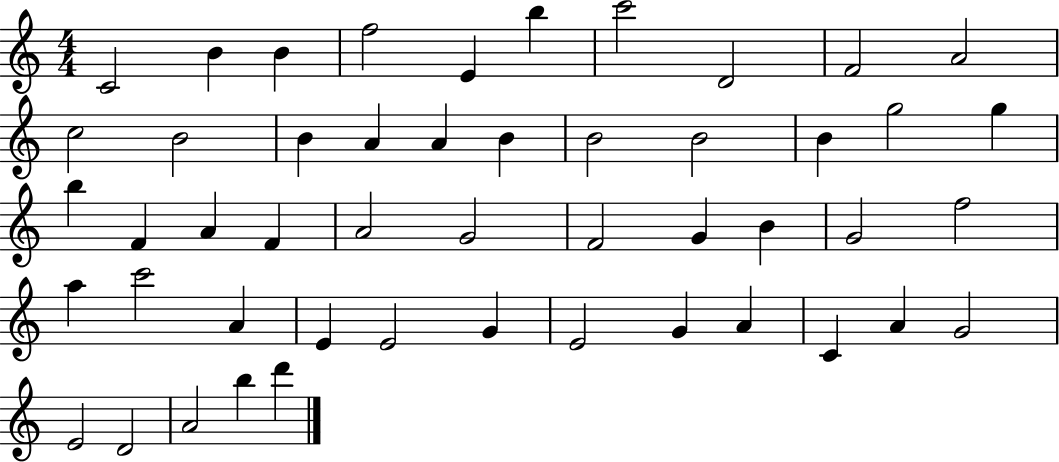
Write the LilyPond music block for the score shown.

{
  \clef treble
  \numericTimeSignature
  \time 4/4
  \key c \major
  c'2 b'4 b'4 | f''2 e'4 b''4 | c'''2 d'2 | f'2 a'2 | \break c''2 b'2 | b'4 a'4 a'4 b'4 | b'2 b'2 | b'4 g''2 g''4 | \break b''4 f'4 a'4 f'4 | a'2 g'2 | f'2 g'4 b'4 | g'2 f''2 | \break a''4 c'''2 a'4 | e'4 e'2 g'4 | e'2 g'4 a'4 | c'4 a'4 g'2 | \break e'2 d'2 | a'2 b''4 d'''4 | \bar "|."
}